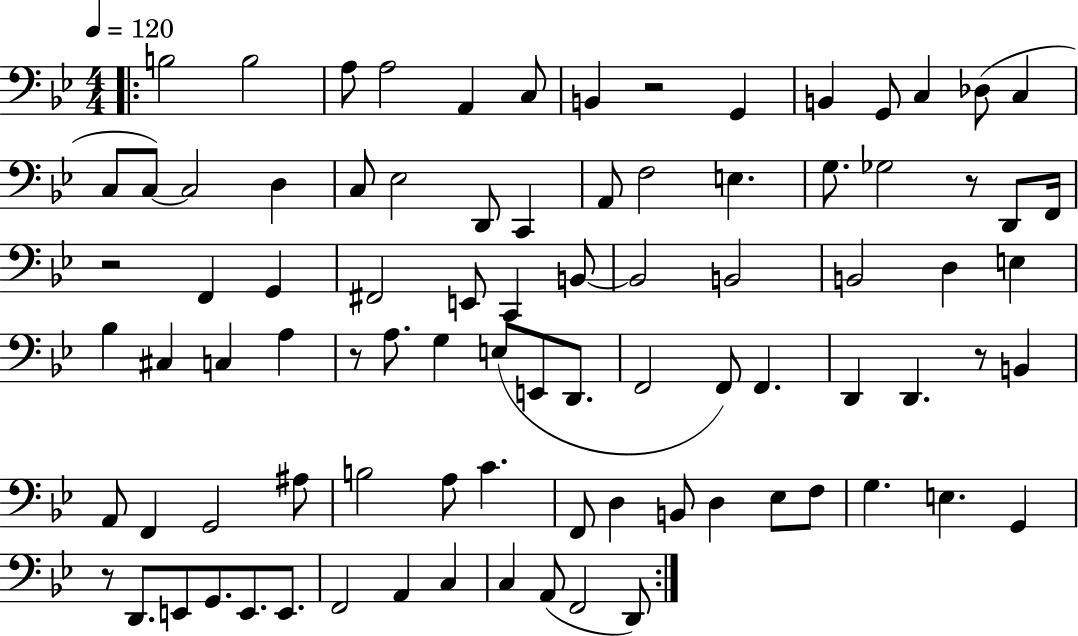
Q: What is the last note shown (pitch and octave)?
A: D2